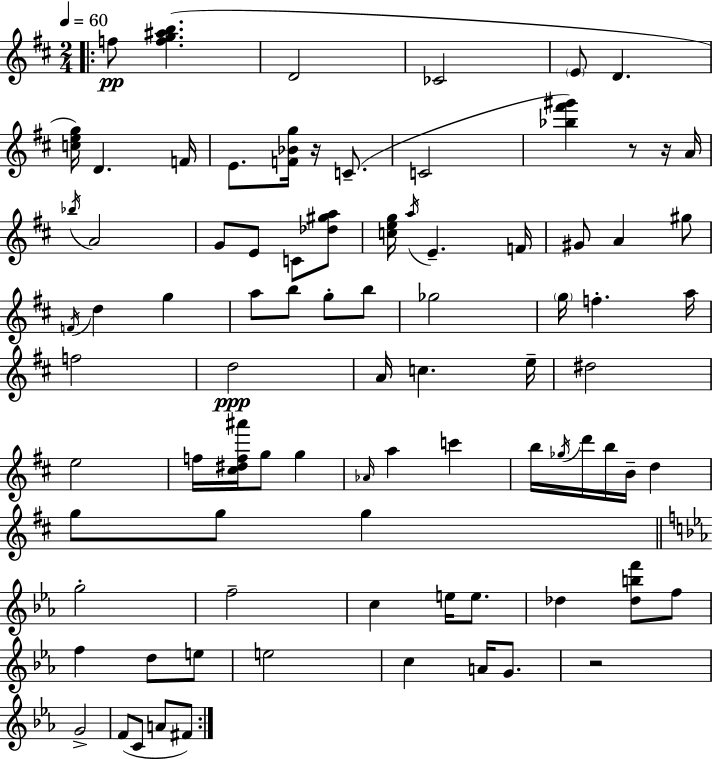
{
  \clef treble
  \numericTimeSignature
  \time 2/4
  \key d \major
  \tempo 4 = 60
  \repeat volta 2 { \bar ".|:" f''8\pp <f'' g'' ais'' b''>4.( | d'2 | ces'2 | \parenthesize e'8 d'4. | \break <c'' e'' g''>16) d'4. f'16 | e'8. <f' bes' g''>16 r16 c'8.--( | c'2 | <bes'' fis''' gis'''>4) r8 r16 a'16 | \break \acciaccatura { bes''16 } a'2 | g'8 e'8 c'8 <des'' gis'' a''>8 | <c'' e'' g''>16 \acciaccatura { a''16 } e'4.-- f'16 | gis'8 a'4 gis''8 | \break \acciaccatura { f'16 } d''4 g''4 | a''8 b''8 g''8-. b''8 | ges''2 | \parenthesize g''16 f''4.-. a''16 | \break f''2 | d''2\ppp | a'16 c''4. e''16-- | dis''2 | \break e''2 | f''16 <cis'' dis'' f'' ais'''>16 g''8 g''4 | \grace { aes'16 } a''4 c'''4 | b''16 \acciaccatura { ges''16 } d'''16 b''16 b'16-- d''4 | \break g''8 g''8 g''4 | \bar "||" \break \key ees \major g''2-. | f''2-- | c''4 e''16 e''8. | des''4 <des'' b'' f'''>8 f''8 | \break f''4 d''8 e''8 | e''2 | c''4 a'16 g'8. | r2 | \break g'2-> | f'8( c'8 a'8 fis'8) | }
}